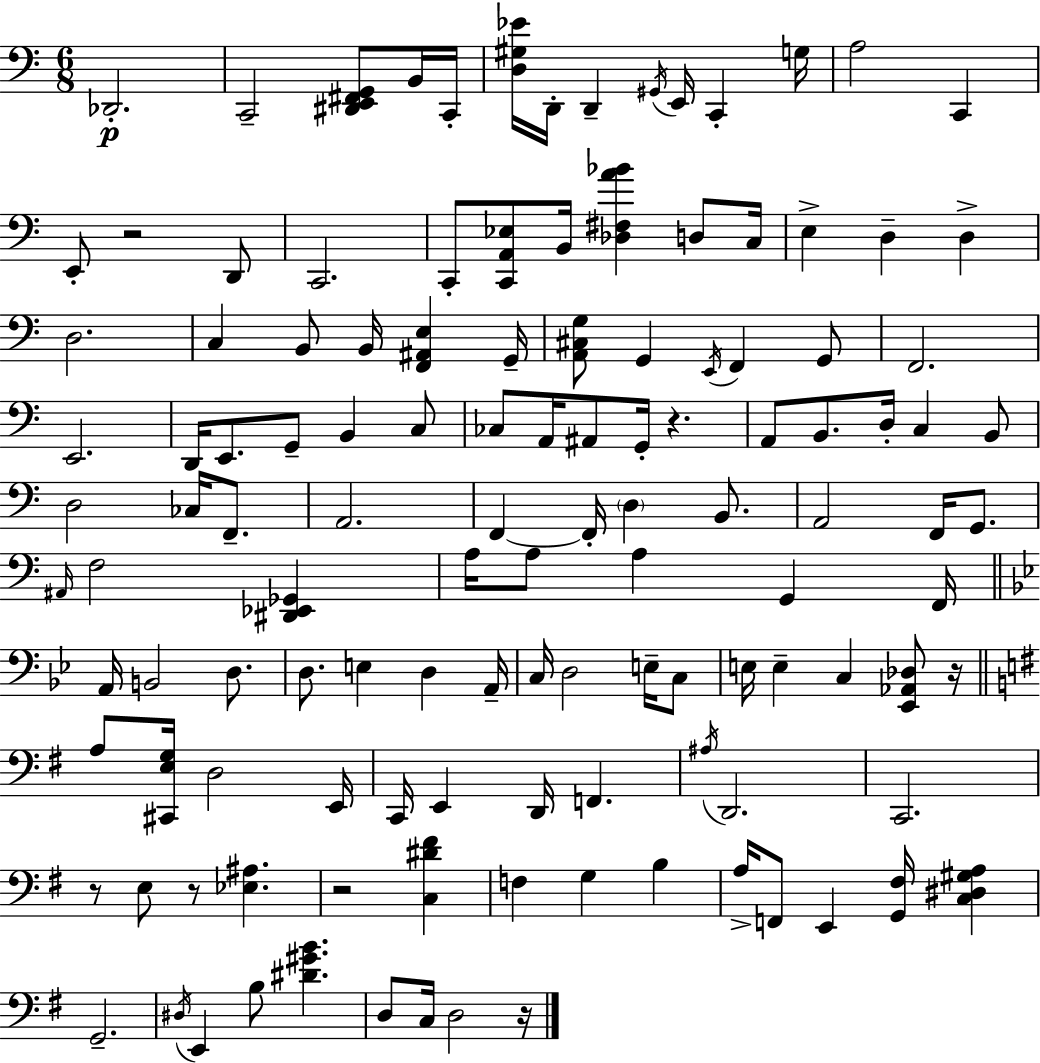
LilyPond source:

{
  \clef bass
  \numericTimeSignature
  \time 6/8
  \key a \minor
  des,2.-.\p | c,2-- <dis, e, fis, g,>8 b,16 c,16-. | <d gis ees'>16 d,16-. d,4-- \acciaccatura { gis,16 } e,16 c,4-. g16 | a2 c,4 | \break e,8-. r2 d,8 | c,2. | c,8-. <c, a, ees>8 b,16 <des fis a' bes'>4 d8 c16 | e4-> d4-- d4-> | \break d2. | c4 b,8 b,16 <f, ais, e>4 g,16-- | <a, cis g>8 g,4 \acciaccatura { e,16 } f,4 g,8 | f,2. | \break e,2. | d,16 e,8. g,8-- b,4 c8 | ces8 a,16 ais,8 g,16-. r4. | a,8 b,8. d16-. c4 b,8 | \break d2 ces16 f,8.-- | a,2. | f,4~ f,16-. \parenthesize d4 b,8. | a,2 f,16 g,8. | \break \grace { ais,16 } f2 <dis, ees, ges,>4 | a16 a8 a4 g,4 f,16 | \bar "||" \break \key g \minor a,16 b,2 d8. | d8. e4 d4 a,16-- | c16 d2 e16-- c8 | e16 e4-- c4 <ees, aes, des>8 r16 | \break \bar "||" \break \key g \major a8 <cis, e g>16 d2 e,16 | c,16 e,4 d,16 f,4. | \acciaccatura { ais16 } d,2. | c,2. | \break r8 e8 r8 <ees ais>4. | r2 <c dis' fis'>4 | f4 g4 b4 | a16-> f,8 e,4 <g, fis>16 <c dis gis a>4 | \break g,2.-- | \acciaccatura { dis16 } e,4 b8 <dis' gis' b'>4. | d8 c16 d2 r16 | \bar "|."
}